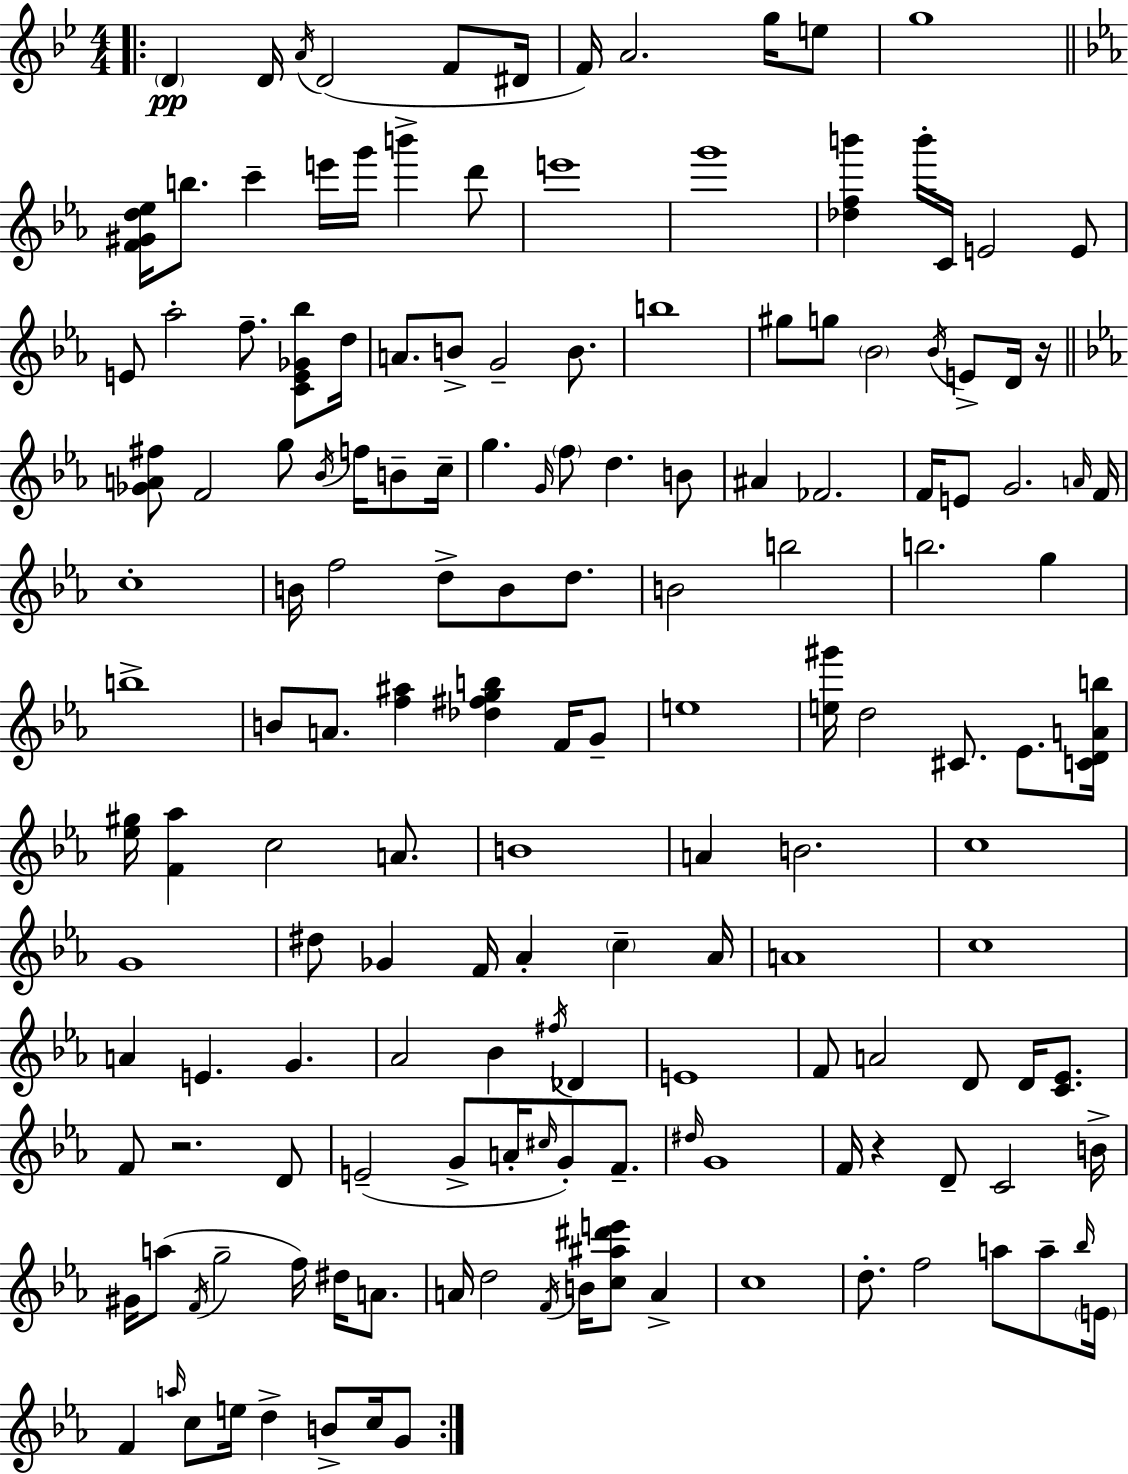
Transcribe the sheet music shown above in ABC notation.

X:1
T:
M:4/4
L:1/8
K:Gm
|: !pp!D2 D/2 {/A/2} (D4 F ^D/2 | F/2) A6 g/2 =e | g8 ||
K:Eb
[F^Gde]/2 =b3/2 !tenuto!c'2 =e'/2 =g'/2 !accent!=b'2 d' | =e'8 | g'8 | [_df=b']2 .=b'/2 C/2 =E4 =E |
=E .a4 !tenuto!f3/2 [C=E_Gb] d/2 | =A3/2 !accent!=B !tenuto!G4 =B3/2 | =b8 | ^g =g B4 {/B/2} !accent!=E D/2 z/2 ||
K:Eb
[_G=A^f] =F4 =g {/B/2} =f/2 !tenuto!=B !tenuto!c/2 | g3 {G/2} f d3 =B | ^A2 _F6 | F/2 =E G6 {=A/2} F/2 |
.c8 | =B/2 f4 !accent!d =B d3/2 | =B4 =b4 | =b6 g2 |
!accent!=b8 | =B =A3/2 [f^a]2 [_d^fg=b]2 =F/2 !tenuto!G | =e8 | [=e^g']/2 d4 ^C3/2 _E3/2 [=CD=A=b]/2 |
[e^g]/2 [Fa]2 c4 =A3/2 | =B8 | =A2 =B6 | c8 |
G8 | ^d _G2 F/2 .A2 !tenuto!c2 A/2 | =A8 | c8 |
=A2 =E3 G3 | A4 B2 {/^f/2} _D2 | =E8 | F =A4 D D/2 [CE]3/2 |
F z6 D | (!tenuto!=E4 !accent!G .=A/2 {^c/2} .G) !tenuto!F3/2 | {^d/2} G8 | F/2 z2 !tenuto!D C4 !accent!=B/2 |
^G/2 (=a {/F/2} !tenuto!=g4 f/2) ^d/2 =A3/2 | =A/2 d4 {/F/2} =B/2 [c^a^d'=e'] !accent!=A2 | c8 | .d3/2 f4 =a !tenuto!=a {b/2} =E/2 |
F2 {=a/2} c =e/2 !accent!d2 !accent!=B c/2 G :|